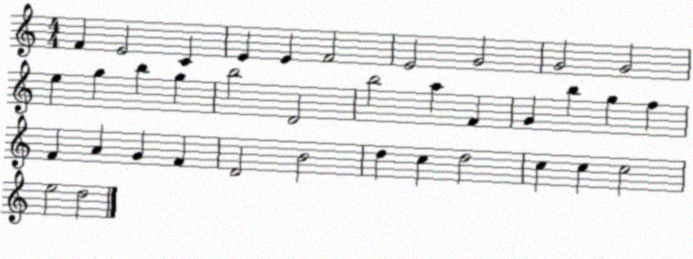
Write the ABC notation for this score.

X:1
T:
M:4/4
L:1/8
K:C
F2 E4 C2 | E2 E2 F4 | E4 G4 | G4 G4 |
e2 g2 b2 g2 | b4 D4 | b4 a2 F2 | G2 b2 g2 f2 |
F2 A2 G2 F2 | D4 B4 | d2 c2 d4 | c2 c2 c4 |
e4 d4 |]